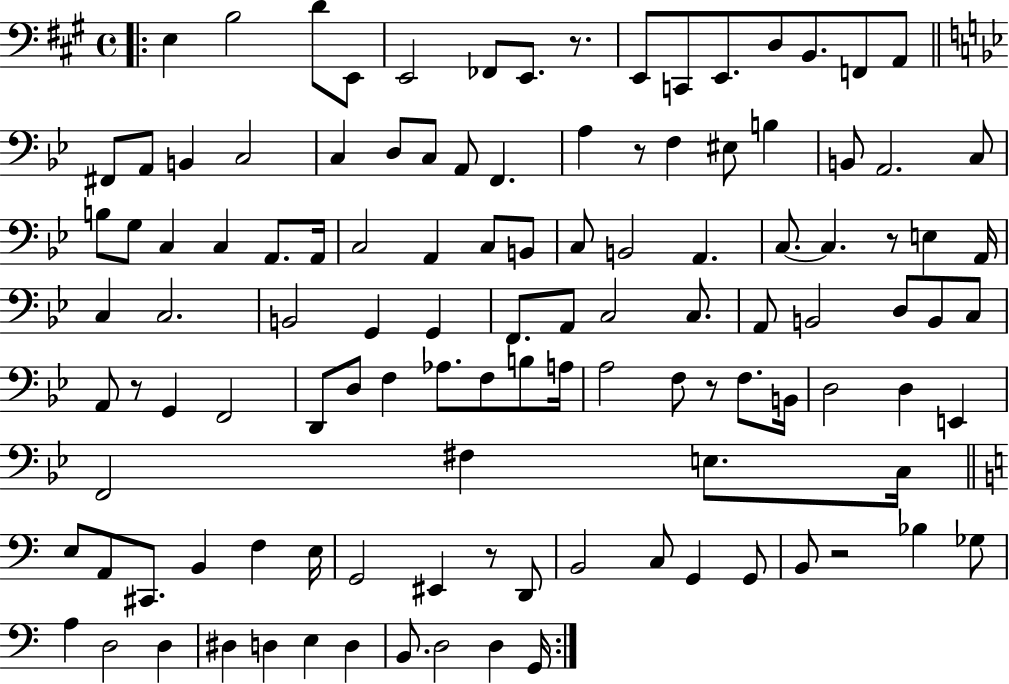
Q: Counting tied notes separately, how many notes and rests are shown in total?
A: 116